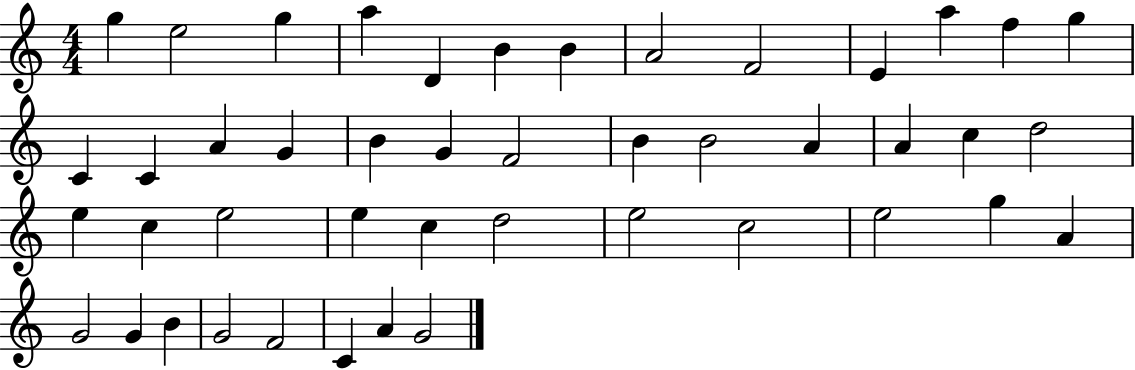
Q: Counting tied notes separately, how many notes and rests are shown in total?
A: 45